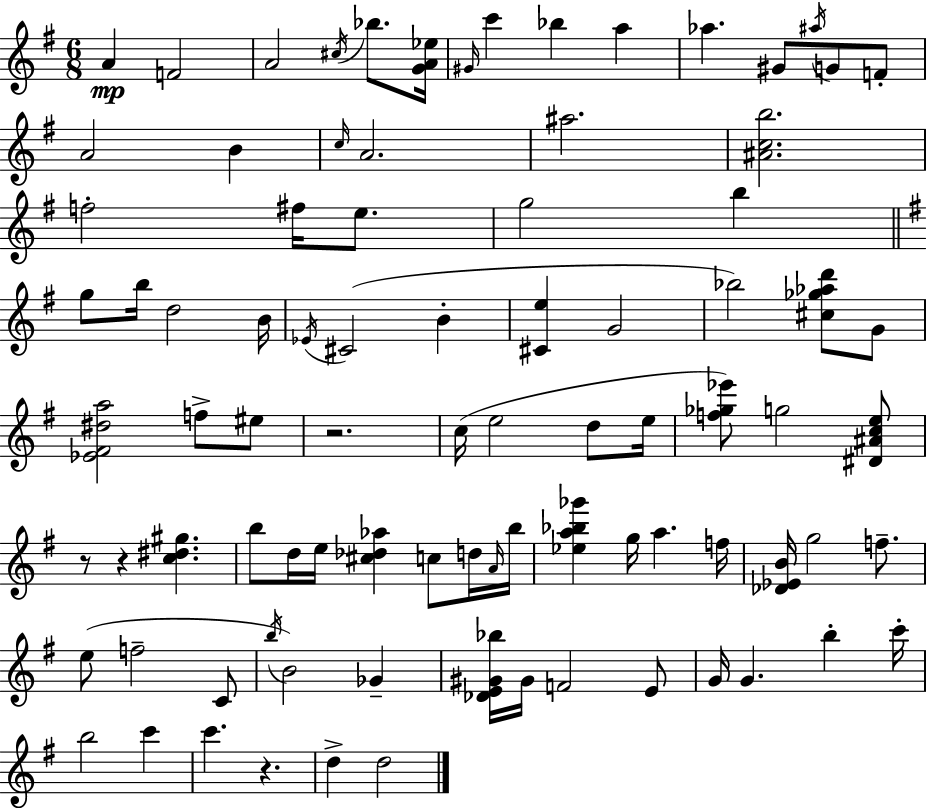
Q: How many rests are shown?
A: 4